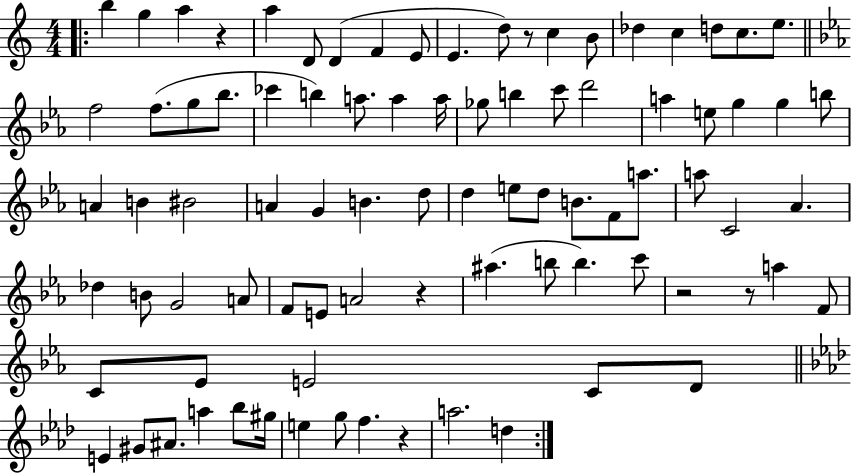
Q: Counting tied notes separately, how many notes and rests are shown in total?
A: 86